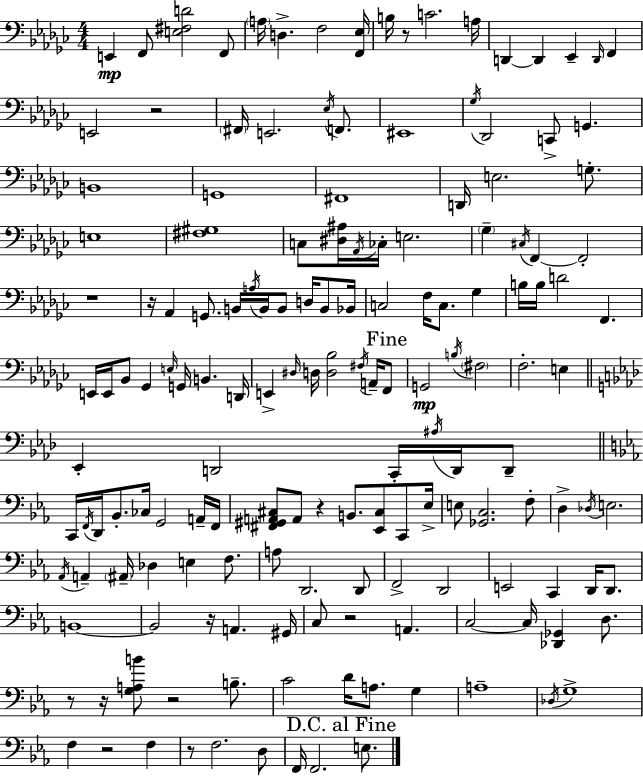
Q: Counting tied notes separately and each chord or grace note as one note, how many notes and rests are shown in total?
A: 159